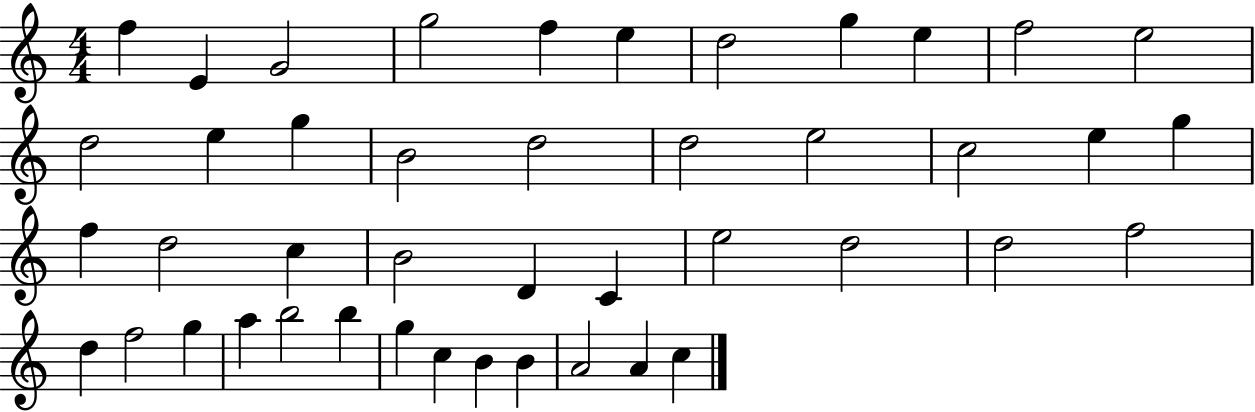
{
  \clef treble
  \numericTimeSignature
  \time 4/4
  \key c \major
  f''4 e'4 g'2 | g''2 f''4 e''4 | d''2 g''4 e''4 | f''2 e''2 | \break d''2 e''4 g''4 | b'2 d''2 | d''2 e''2 | c''2 e''4 g''4 | \break f''4 d''2 c''4 | b'2 d'4 c'4 | e''2 d''2 | d''2 f''2 | \break d''4 f''2 g''4 | a''4 b''2 b''4 | g''4 c''4 b'4 b'4 | a'2 a'4 c''4 | \break \bar "|."
}